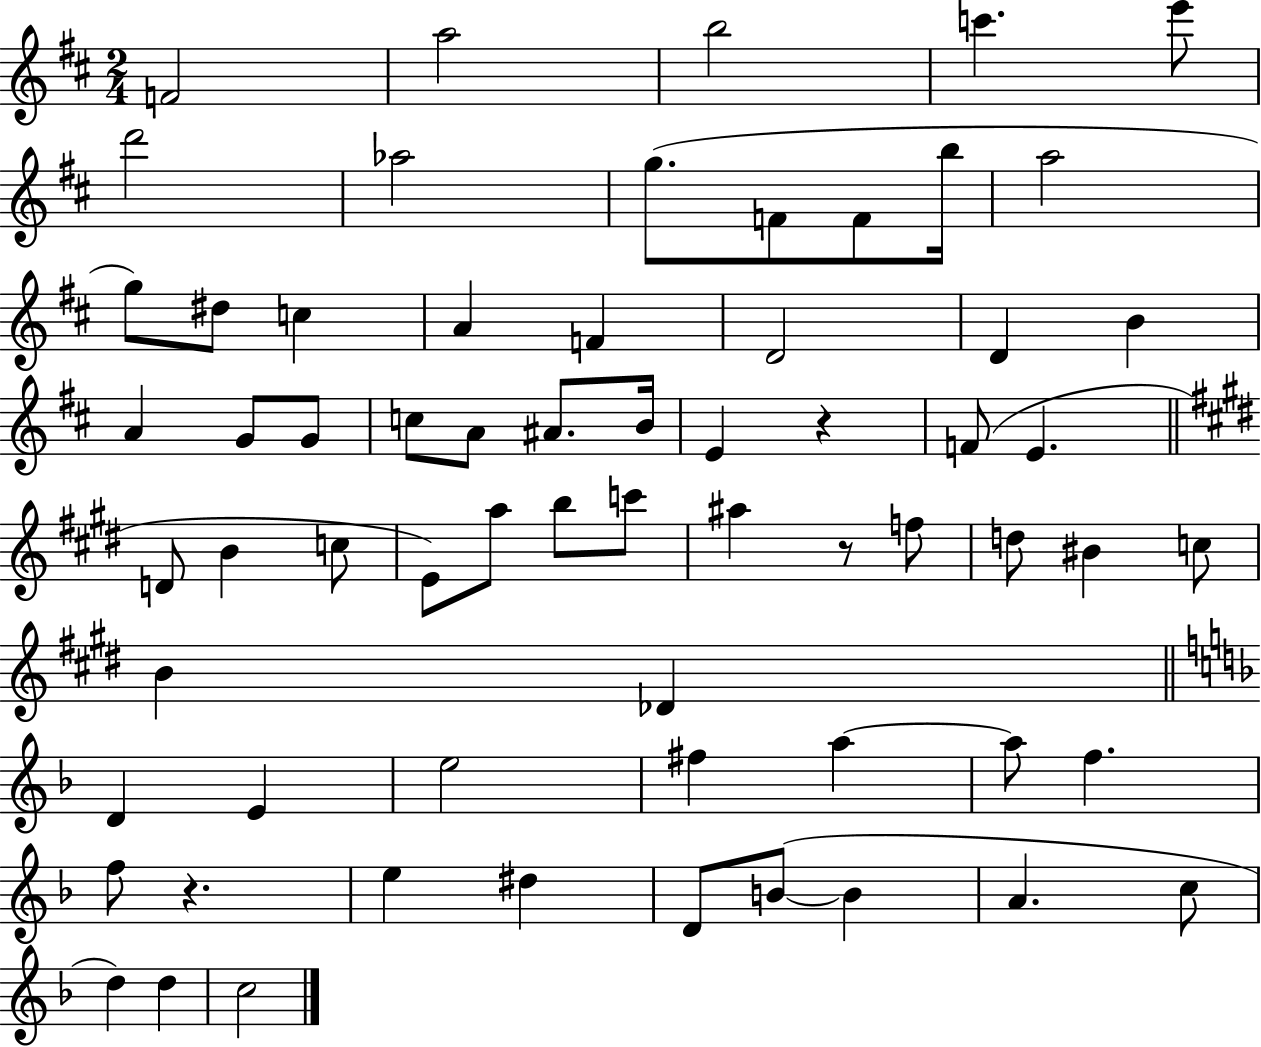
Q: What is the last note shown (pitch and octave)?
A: C5